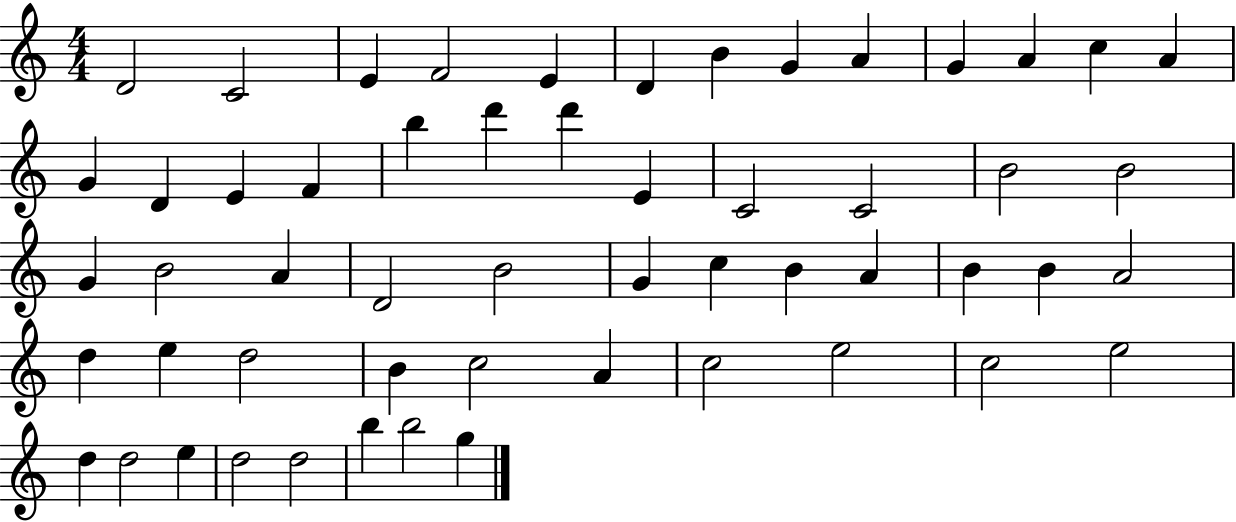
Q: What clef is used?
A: treble